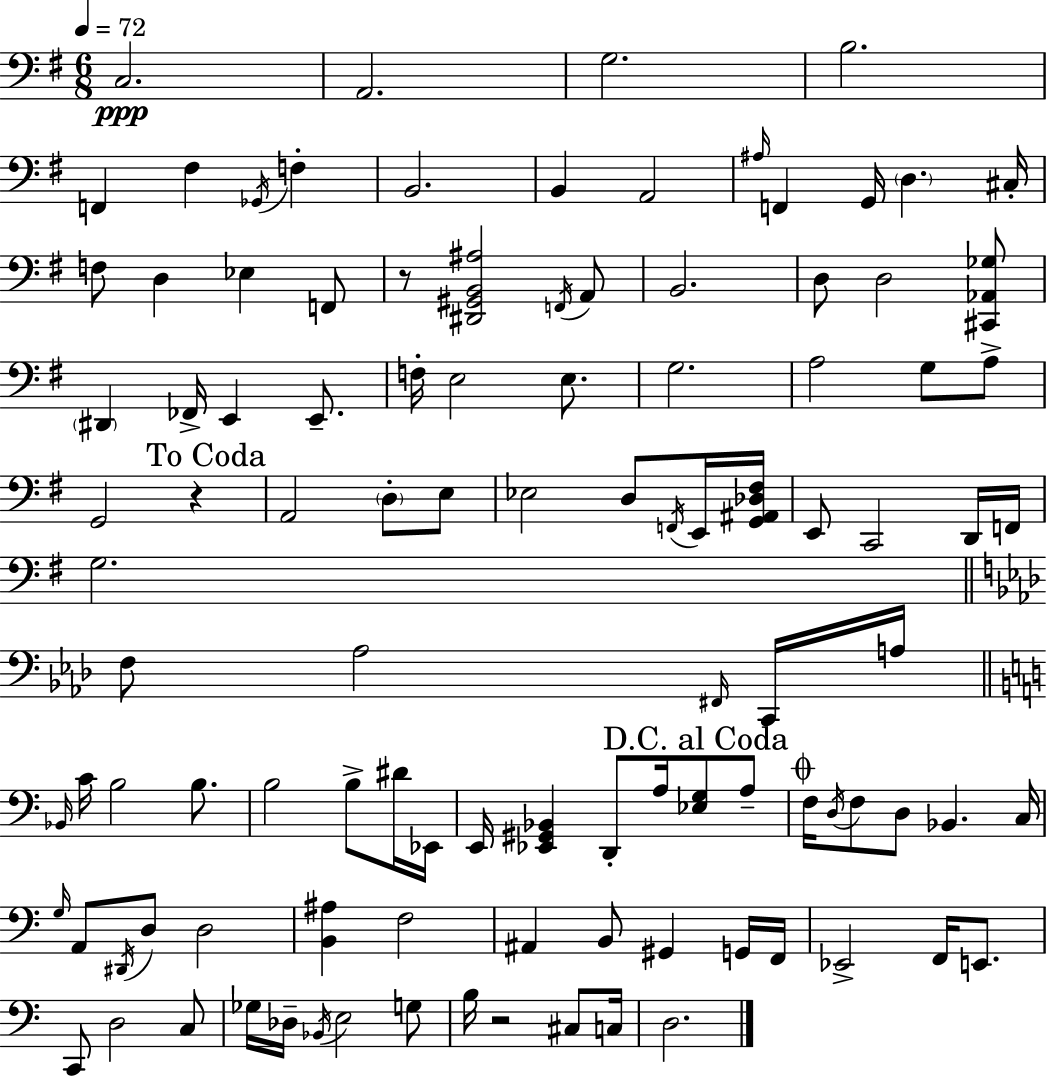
C3/h. A2/h. G3/h. B3/h. F2/q F#3/q {Gb2/s} F3/q B2/h. B2/q A2/h {A#3/s} F2/q G2/s D3/q. C#3/s F3/e D3/q Eb3/q F2/e R/e [D#2,G#2,B2,A#3]/h {F2/s} A2/e B2/h. D3/e D3/h [C#2,Ab2,Gb3]/e D#2/q Fb2/s E2/q E2/e. F3/s E3/h E3/e. G3/h. A3/h G3/e A3/e G2/h R/q A2/h D3/e E3/e Eb3/h D3/e {F2/s} E2/s [G2,A#2,Db3,F#3]/s E2/e C2/h D2/s F2/s G3/h. F3/e Ab3/h {F#2/s} C2/s A3/s {Bb2/s} C4/s B3/h B3/e. B3/h B3/e D#4/s Eb2/s E2/s [Eb2,G#2,Bb2]/q D2/e A3/s [Eb3,G3]/e A3/e F3/s {D3/s} F3/e D3/e Bb2/q. C3/s {G3/s} A2/e {D#2/s} D3/e D3/h [B2,A#3]/q F3/h A#2/q B2/e G#2/q G2/s F2/s Eb2/h F2/s E2/e. C2/e D3/h C3/e Gb3/s Db3/s {Bb2/s} E3/h G3/e B3/s R/h C#3/e C3/s D3/h.